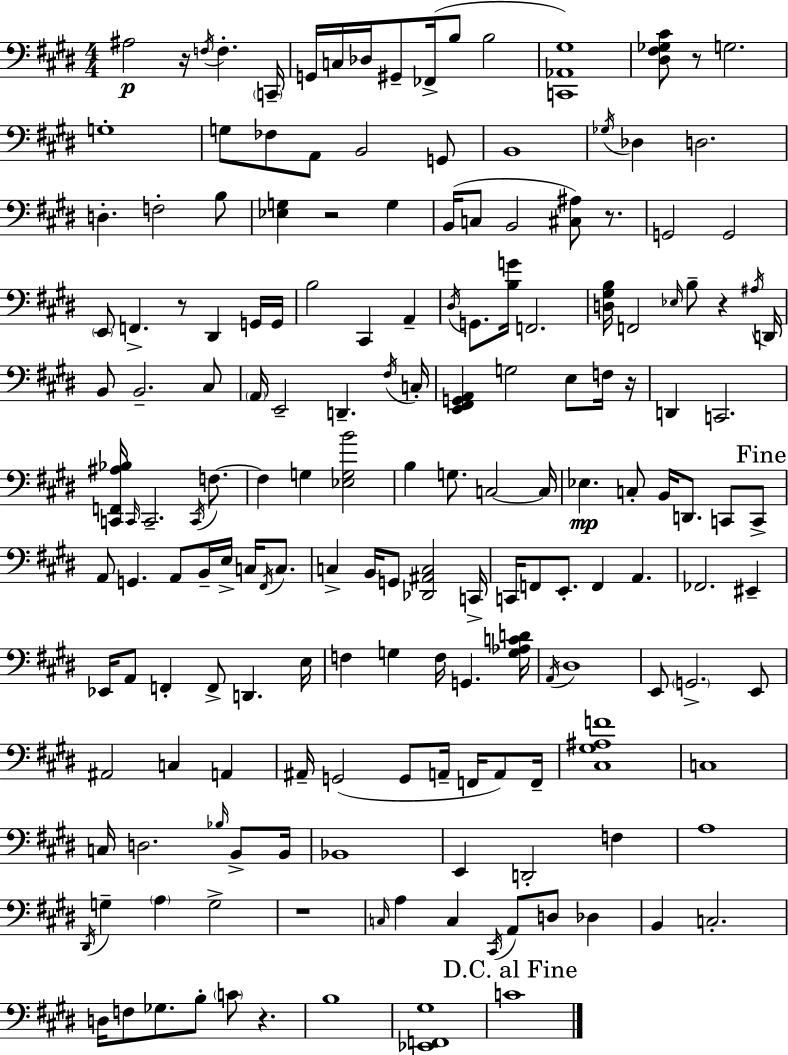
A#3/h R/s {F3/s} F3/q. C2/s G2/s C3/s Db3/s G#2/e Fb2/s B3/e B3/h [C2,Ab2,G#3]/w [D#3,F#3,Gb3,C#4]/e R/e G3/h. G3/w G3/e Fb3/e A2/e B2/h G2/e B2/w {Gb3/s} Db3/q D3/h. D3/q. F3/h B3/e [Eb3,G3]/q R/h G3/q B2/s C3/e B2/h [C#3,A#3]/e R/e. G2/h G2/h E2/e F2/q. R/e D#2/q G2/s G2/s B3/h C#2/q A2/q {D#3/s} G2/e. [B3,G4]/s F2/h. [D3,G#3,B3]/s F2/h {Eb3/s} B3/e R/q {A#3/s} D2/s B2/e B2/h. C#3/e A2/s E2/h D2/q. {F#3/s} C3/s [E2,F#2,G2,A2]/q G3/h E3/e F3/s R/s D2/q C2/h. [C2,F2,A#3,Bb3]/s {C2/s} C2/h. {C2/s} F3/e. F3/q G3/q [Eb3,G3,B4]/h B3/q G3/e. C3/h C3/s Eb3/q. C3/e B2/s D2/e. C2/e C2/e A2/e G2/q. A2/e B2/s E3/s C3/s {F#2/s} C3/e. C3/q B2/s G2/e [Db2,A#2,C3]/h C2/s C2/s F2/e E2/e. F2/q A2/q. Fb2/h. E#2/q Eb2/s A2/e F2/q F2/e D2/q. E3/s F3/q G3/q F3/s G2/q. [G3,Ab3,C4,D4]/s {A2/s} D#3/w E2/e G2/h. E2/e A#2/h C3/q A2/q A#2/s G2/h G2/e A2/s F2/s A2/e F2/s [C#3,G#3,A#3,F4]/w C3/w C3/s D3/h. {Bb3/s} B2/e B2/s Bb2/w E2/q D2/h F3/q A3/w {D#2/s} G3/q A3/q G3/h R/w {C3/s} A3/q C3/q {C#2/s} A2/e D3/e Db3/q B2/q C3/h. D3/s F3/e Gb3/e. B3/e C4/e R/q. B3/w [Eb2,F2,G#3]/w C4/w